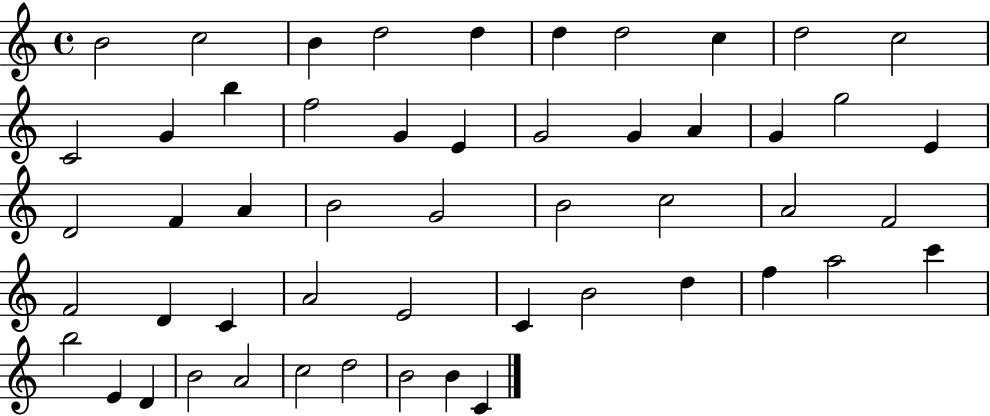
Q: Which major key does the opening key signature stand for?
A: C major